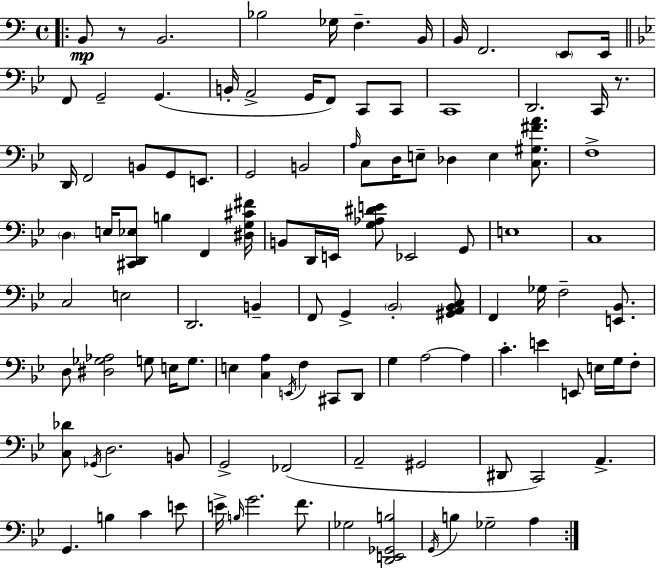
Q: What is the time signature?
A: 4/4